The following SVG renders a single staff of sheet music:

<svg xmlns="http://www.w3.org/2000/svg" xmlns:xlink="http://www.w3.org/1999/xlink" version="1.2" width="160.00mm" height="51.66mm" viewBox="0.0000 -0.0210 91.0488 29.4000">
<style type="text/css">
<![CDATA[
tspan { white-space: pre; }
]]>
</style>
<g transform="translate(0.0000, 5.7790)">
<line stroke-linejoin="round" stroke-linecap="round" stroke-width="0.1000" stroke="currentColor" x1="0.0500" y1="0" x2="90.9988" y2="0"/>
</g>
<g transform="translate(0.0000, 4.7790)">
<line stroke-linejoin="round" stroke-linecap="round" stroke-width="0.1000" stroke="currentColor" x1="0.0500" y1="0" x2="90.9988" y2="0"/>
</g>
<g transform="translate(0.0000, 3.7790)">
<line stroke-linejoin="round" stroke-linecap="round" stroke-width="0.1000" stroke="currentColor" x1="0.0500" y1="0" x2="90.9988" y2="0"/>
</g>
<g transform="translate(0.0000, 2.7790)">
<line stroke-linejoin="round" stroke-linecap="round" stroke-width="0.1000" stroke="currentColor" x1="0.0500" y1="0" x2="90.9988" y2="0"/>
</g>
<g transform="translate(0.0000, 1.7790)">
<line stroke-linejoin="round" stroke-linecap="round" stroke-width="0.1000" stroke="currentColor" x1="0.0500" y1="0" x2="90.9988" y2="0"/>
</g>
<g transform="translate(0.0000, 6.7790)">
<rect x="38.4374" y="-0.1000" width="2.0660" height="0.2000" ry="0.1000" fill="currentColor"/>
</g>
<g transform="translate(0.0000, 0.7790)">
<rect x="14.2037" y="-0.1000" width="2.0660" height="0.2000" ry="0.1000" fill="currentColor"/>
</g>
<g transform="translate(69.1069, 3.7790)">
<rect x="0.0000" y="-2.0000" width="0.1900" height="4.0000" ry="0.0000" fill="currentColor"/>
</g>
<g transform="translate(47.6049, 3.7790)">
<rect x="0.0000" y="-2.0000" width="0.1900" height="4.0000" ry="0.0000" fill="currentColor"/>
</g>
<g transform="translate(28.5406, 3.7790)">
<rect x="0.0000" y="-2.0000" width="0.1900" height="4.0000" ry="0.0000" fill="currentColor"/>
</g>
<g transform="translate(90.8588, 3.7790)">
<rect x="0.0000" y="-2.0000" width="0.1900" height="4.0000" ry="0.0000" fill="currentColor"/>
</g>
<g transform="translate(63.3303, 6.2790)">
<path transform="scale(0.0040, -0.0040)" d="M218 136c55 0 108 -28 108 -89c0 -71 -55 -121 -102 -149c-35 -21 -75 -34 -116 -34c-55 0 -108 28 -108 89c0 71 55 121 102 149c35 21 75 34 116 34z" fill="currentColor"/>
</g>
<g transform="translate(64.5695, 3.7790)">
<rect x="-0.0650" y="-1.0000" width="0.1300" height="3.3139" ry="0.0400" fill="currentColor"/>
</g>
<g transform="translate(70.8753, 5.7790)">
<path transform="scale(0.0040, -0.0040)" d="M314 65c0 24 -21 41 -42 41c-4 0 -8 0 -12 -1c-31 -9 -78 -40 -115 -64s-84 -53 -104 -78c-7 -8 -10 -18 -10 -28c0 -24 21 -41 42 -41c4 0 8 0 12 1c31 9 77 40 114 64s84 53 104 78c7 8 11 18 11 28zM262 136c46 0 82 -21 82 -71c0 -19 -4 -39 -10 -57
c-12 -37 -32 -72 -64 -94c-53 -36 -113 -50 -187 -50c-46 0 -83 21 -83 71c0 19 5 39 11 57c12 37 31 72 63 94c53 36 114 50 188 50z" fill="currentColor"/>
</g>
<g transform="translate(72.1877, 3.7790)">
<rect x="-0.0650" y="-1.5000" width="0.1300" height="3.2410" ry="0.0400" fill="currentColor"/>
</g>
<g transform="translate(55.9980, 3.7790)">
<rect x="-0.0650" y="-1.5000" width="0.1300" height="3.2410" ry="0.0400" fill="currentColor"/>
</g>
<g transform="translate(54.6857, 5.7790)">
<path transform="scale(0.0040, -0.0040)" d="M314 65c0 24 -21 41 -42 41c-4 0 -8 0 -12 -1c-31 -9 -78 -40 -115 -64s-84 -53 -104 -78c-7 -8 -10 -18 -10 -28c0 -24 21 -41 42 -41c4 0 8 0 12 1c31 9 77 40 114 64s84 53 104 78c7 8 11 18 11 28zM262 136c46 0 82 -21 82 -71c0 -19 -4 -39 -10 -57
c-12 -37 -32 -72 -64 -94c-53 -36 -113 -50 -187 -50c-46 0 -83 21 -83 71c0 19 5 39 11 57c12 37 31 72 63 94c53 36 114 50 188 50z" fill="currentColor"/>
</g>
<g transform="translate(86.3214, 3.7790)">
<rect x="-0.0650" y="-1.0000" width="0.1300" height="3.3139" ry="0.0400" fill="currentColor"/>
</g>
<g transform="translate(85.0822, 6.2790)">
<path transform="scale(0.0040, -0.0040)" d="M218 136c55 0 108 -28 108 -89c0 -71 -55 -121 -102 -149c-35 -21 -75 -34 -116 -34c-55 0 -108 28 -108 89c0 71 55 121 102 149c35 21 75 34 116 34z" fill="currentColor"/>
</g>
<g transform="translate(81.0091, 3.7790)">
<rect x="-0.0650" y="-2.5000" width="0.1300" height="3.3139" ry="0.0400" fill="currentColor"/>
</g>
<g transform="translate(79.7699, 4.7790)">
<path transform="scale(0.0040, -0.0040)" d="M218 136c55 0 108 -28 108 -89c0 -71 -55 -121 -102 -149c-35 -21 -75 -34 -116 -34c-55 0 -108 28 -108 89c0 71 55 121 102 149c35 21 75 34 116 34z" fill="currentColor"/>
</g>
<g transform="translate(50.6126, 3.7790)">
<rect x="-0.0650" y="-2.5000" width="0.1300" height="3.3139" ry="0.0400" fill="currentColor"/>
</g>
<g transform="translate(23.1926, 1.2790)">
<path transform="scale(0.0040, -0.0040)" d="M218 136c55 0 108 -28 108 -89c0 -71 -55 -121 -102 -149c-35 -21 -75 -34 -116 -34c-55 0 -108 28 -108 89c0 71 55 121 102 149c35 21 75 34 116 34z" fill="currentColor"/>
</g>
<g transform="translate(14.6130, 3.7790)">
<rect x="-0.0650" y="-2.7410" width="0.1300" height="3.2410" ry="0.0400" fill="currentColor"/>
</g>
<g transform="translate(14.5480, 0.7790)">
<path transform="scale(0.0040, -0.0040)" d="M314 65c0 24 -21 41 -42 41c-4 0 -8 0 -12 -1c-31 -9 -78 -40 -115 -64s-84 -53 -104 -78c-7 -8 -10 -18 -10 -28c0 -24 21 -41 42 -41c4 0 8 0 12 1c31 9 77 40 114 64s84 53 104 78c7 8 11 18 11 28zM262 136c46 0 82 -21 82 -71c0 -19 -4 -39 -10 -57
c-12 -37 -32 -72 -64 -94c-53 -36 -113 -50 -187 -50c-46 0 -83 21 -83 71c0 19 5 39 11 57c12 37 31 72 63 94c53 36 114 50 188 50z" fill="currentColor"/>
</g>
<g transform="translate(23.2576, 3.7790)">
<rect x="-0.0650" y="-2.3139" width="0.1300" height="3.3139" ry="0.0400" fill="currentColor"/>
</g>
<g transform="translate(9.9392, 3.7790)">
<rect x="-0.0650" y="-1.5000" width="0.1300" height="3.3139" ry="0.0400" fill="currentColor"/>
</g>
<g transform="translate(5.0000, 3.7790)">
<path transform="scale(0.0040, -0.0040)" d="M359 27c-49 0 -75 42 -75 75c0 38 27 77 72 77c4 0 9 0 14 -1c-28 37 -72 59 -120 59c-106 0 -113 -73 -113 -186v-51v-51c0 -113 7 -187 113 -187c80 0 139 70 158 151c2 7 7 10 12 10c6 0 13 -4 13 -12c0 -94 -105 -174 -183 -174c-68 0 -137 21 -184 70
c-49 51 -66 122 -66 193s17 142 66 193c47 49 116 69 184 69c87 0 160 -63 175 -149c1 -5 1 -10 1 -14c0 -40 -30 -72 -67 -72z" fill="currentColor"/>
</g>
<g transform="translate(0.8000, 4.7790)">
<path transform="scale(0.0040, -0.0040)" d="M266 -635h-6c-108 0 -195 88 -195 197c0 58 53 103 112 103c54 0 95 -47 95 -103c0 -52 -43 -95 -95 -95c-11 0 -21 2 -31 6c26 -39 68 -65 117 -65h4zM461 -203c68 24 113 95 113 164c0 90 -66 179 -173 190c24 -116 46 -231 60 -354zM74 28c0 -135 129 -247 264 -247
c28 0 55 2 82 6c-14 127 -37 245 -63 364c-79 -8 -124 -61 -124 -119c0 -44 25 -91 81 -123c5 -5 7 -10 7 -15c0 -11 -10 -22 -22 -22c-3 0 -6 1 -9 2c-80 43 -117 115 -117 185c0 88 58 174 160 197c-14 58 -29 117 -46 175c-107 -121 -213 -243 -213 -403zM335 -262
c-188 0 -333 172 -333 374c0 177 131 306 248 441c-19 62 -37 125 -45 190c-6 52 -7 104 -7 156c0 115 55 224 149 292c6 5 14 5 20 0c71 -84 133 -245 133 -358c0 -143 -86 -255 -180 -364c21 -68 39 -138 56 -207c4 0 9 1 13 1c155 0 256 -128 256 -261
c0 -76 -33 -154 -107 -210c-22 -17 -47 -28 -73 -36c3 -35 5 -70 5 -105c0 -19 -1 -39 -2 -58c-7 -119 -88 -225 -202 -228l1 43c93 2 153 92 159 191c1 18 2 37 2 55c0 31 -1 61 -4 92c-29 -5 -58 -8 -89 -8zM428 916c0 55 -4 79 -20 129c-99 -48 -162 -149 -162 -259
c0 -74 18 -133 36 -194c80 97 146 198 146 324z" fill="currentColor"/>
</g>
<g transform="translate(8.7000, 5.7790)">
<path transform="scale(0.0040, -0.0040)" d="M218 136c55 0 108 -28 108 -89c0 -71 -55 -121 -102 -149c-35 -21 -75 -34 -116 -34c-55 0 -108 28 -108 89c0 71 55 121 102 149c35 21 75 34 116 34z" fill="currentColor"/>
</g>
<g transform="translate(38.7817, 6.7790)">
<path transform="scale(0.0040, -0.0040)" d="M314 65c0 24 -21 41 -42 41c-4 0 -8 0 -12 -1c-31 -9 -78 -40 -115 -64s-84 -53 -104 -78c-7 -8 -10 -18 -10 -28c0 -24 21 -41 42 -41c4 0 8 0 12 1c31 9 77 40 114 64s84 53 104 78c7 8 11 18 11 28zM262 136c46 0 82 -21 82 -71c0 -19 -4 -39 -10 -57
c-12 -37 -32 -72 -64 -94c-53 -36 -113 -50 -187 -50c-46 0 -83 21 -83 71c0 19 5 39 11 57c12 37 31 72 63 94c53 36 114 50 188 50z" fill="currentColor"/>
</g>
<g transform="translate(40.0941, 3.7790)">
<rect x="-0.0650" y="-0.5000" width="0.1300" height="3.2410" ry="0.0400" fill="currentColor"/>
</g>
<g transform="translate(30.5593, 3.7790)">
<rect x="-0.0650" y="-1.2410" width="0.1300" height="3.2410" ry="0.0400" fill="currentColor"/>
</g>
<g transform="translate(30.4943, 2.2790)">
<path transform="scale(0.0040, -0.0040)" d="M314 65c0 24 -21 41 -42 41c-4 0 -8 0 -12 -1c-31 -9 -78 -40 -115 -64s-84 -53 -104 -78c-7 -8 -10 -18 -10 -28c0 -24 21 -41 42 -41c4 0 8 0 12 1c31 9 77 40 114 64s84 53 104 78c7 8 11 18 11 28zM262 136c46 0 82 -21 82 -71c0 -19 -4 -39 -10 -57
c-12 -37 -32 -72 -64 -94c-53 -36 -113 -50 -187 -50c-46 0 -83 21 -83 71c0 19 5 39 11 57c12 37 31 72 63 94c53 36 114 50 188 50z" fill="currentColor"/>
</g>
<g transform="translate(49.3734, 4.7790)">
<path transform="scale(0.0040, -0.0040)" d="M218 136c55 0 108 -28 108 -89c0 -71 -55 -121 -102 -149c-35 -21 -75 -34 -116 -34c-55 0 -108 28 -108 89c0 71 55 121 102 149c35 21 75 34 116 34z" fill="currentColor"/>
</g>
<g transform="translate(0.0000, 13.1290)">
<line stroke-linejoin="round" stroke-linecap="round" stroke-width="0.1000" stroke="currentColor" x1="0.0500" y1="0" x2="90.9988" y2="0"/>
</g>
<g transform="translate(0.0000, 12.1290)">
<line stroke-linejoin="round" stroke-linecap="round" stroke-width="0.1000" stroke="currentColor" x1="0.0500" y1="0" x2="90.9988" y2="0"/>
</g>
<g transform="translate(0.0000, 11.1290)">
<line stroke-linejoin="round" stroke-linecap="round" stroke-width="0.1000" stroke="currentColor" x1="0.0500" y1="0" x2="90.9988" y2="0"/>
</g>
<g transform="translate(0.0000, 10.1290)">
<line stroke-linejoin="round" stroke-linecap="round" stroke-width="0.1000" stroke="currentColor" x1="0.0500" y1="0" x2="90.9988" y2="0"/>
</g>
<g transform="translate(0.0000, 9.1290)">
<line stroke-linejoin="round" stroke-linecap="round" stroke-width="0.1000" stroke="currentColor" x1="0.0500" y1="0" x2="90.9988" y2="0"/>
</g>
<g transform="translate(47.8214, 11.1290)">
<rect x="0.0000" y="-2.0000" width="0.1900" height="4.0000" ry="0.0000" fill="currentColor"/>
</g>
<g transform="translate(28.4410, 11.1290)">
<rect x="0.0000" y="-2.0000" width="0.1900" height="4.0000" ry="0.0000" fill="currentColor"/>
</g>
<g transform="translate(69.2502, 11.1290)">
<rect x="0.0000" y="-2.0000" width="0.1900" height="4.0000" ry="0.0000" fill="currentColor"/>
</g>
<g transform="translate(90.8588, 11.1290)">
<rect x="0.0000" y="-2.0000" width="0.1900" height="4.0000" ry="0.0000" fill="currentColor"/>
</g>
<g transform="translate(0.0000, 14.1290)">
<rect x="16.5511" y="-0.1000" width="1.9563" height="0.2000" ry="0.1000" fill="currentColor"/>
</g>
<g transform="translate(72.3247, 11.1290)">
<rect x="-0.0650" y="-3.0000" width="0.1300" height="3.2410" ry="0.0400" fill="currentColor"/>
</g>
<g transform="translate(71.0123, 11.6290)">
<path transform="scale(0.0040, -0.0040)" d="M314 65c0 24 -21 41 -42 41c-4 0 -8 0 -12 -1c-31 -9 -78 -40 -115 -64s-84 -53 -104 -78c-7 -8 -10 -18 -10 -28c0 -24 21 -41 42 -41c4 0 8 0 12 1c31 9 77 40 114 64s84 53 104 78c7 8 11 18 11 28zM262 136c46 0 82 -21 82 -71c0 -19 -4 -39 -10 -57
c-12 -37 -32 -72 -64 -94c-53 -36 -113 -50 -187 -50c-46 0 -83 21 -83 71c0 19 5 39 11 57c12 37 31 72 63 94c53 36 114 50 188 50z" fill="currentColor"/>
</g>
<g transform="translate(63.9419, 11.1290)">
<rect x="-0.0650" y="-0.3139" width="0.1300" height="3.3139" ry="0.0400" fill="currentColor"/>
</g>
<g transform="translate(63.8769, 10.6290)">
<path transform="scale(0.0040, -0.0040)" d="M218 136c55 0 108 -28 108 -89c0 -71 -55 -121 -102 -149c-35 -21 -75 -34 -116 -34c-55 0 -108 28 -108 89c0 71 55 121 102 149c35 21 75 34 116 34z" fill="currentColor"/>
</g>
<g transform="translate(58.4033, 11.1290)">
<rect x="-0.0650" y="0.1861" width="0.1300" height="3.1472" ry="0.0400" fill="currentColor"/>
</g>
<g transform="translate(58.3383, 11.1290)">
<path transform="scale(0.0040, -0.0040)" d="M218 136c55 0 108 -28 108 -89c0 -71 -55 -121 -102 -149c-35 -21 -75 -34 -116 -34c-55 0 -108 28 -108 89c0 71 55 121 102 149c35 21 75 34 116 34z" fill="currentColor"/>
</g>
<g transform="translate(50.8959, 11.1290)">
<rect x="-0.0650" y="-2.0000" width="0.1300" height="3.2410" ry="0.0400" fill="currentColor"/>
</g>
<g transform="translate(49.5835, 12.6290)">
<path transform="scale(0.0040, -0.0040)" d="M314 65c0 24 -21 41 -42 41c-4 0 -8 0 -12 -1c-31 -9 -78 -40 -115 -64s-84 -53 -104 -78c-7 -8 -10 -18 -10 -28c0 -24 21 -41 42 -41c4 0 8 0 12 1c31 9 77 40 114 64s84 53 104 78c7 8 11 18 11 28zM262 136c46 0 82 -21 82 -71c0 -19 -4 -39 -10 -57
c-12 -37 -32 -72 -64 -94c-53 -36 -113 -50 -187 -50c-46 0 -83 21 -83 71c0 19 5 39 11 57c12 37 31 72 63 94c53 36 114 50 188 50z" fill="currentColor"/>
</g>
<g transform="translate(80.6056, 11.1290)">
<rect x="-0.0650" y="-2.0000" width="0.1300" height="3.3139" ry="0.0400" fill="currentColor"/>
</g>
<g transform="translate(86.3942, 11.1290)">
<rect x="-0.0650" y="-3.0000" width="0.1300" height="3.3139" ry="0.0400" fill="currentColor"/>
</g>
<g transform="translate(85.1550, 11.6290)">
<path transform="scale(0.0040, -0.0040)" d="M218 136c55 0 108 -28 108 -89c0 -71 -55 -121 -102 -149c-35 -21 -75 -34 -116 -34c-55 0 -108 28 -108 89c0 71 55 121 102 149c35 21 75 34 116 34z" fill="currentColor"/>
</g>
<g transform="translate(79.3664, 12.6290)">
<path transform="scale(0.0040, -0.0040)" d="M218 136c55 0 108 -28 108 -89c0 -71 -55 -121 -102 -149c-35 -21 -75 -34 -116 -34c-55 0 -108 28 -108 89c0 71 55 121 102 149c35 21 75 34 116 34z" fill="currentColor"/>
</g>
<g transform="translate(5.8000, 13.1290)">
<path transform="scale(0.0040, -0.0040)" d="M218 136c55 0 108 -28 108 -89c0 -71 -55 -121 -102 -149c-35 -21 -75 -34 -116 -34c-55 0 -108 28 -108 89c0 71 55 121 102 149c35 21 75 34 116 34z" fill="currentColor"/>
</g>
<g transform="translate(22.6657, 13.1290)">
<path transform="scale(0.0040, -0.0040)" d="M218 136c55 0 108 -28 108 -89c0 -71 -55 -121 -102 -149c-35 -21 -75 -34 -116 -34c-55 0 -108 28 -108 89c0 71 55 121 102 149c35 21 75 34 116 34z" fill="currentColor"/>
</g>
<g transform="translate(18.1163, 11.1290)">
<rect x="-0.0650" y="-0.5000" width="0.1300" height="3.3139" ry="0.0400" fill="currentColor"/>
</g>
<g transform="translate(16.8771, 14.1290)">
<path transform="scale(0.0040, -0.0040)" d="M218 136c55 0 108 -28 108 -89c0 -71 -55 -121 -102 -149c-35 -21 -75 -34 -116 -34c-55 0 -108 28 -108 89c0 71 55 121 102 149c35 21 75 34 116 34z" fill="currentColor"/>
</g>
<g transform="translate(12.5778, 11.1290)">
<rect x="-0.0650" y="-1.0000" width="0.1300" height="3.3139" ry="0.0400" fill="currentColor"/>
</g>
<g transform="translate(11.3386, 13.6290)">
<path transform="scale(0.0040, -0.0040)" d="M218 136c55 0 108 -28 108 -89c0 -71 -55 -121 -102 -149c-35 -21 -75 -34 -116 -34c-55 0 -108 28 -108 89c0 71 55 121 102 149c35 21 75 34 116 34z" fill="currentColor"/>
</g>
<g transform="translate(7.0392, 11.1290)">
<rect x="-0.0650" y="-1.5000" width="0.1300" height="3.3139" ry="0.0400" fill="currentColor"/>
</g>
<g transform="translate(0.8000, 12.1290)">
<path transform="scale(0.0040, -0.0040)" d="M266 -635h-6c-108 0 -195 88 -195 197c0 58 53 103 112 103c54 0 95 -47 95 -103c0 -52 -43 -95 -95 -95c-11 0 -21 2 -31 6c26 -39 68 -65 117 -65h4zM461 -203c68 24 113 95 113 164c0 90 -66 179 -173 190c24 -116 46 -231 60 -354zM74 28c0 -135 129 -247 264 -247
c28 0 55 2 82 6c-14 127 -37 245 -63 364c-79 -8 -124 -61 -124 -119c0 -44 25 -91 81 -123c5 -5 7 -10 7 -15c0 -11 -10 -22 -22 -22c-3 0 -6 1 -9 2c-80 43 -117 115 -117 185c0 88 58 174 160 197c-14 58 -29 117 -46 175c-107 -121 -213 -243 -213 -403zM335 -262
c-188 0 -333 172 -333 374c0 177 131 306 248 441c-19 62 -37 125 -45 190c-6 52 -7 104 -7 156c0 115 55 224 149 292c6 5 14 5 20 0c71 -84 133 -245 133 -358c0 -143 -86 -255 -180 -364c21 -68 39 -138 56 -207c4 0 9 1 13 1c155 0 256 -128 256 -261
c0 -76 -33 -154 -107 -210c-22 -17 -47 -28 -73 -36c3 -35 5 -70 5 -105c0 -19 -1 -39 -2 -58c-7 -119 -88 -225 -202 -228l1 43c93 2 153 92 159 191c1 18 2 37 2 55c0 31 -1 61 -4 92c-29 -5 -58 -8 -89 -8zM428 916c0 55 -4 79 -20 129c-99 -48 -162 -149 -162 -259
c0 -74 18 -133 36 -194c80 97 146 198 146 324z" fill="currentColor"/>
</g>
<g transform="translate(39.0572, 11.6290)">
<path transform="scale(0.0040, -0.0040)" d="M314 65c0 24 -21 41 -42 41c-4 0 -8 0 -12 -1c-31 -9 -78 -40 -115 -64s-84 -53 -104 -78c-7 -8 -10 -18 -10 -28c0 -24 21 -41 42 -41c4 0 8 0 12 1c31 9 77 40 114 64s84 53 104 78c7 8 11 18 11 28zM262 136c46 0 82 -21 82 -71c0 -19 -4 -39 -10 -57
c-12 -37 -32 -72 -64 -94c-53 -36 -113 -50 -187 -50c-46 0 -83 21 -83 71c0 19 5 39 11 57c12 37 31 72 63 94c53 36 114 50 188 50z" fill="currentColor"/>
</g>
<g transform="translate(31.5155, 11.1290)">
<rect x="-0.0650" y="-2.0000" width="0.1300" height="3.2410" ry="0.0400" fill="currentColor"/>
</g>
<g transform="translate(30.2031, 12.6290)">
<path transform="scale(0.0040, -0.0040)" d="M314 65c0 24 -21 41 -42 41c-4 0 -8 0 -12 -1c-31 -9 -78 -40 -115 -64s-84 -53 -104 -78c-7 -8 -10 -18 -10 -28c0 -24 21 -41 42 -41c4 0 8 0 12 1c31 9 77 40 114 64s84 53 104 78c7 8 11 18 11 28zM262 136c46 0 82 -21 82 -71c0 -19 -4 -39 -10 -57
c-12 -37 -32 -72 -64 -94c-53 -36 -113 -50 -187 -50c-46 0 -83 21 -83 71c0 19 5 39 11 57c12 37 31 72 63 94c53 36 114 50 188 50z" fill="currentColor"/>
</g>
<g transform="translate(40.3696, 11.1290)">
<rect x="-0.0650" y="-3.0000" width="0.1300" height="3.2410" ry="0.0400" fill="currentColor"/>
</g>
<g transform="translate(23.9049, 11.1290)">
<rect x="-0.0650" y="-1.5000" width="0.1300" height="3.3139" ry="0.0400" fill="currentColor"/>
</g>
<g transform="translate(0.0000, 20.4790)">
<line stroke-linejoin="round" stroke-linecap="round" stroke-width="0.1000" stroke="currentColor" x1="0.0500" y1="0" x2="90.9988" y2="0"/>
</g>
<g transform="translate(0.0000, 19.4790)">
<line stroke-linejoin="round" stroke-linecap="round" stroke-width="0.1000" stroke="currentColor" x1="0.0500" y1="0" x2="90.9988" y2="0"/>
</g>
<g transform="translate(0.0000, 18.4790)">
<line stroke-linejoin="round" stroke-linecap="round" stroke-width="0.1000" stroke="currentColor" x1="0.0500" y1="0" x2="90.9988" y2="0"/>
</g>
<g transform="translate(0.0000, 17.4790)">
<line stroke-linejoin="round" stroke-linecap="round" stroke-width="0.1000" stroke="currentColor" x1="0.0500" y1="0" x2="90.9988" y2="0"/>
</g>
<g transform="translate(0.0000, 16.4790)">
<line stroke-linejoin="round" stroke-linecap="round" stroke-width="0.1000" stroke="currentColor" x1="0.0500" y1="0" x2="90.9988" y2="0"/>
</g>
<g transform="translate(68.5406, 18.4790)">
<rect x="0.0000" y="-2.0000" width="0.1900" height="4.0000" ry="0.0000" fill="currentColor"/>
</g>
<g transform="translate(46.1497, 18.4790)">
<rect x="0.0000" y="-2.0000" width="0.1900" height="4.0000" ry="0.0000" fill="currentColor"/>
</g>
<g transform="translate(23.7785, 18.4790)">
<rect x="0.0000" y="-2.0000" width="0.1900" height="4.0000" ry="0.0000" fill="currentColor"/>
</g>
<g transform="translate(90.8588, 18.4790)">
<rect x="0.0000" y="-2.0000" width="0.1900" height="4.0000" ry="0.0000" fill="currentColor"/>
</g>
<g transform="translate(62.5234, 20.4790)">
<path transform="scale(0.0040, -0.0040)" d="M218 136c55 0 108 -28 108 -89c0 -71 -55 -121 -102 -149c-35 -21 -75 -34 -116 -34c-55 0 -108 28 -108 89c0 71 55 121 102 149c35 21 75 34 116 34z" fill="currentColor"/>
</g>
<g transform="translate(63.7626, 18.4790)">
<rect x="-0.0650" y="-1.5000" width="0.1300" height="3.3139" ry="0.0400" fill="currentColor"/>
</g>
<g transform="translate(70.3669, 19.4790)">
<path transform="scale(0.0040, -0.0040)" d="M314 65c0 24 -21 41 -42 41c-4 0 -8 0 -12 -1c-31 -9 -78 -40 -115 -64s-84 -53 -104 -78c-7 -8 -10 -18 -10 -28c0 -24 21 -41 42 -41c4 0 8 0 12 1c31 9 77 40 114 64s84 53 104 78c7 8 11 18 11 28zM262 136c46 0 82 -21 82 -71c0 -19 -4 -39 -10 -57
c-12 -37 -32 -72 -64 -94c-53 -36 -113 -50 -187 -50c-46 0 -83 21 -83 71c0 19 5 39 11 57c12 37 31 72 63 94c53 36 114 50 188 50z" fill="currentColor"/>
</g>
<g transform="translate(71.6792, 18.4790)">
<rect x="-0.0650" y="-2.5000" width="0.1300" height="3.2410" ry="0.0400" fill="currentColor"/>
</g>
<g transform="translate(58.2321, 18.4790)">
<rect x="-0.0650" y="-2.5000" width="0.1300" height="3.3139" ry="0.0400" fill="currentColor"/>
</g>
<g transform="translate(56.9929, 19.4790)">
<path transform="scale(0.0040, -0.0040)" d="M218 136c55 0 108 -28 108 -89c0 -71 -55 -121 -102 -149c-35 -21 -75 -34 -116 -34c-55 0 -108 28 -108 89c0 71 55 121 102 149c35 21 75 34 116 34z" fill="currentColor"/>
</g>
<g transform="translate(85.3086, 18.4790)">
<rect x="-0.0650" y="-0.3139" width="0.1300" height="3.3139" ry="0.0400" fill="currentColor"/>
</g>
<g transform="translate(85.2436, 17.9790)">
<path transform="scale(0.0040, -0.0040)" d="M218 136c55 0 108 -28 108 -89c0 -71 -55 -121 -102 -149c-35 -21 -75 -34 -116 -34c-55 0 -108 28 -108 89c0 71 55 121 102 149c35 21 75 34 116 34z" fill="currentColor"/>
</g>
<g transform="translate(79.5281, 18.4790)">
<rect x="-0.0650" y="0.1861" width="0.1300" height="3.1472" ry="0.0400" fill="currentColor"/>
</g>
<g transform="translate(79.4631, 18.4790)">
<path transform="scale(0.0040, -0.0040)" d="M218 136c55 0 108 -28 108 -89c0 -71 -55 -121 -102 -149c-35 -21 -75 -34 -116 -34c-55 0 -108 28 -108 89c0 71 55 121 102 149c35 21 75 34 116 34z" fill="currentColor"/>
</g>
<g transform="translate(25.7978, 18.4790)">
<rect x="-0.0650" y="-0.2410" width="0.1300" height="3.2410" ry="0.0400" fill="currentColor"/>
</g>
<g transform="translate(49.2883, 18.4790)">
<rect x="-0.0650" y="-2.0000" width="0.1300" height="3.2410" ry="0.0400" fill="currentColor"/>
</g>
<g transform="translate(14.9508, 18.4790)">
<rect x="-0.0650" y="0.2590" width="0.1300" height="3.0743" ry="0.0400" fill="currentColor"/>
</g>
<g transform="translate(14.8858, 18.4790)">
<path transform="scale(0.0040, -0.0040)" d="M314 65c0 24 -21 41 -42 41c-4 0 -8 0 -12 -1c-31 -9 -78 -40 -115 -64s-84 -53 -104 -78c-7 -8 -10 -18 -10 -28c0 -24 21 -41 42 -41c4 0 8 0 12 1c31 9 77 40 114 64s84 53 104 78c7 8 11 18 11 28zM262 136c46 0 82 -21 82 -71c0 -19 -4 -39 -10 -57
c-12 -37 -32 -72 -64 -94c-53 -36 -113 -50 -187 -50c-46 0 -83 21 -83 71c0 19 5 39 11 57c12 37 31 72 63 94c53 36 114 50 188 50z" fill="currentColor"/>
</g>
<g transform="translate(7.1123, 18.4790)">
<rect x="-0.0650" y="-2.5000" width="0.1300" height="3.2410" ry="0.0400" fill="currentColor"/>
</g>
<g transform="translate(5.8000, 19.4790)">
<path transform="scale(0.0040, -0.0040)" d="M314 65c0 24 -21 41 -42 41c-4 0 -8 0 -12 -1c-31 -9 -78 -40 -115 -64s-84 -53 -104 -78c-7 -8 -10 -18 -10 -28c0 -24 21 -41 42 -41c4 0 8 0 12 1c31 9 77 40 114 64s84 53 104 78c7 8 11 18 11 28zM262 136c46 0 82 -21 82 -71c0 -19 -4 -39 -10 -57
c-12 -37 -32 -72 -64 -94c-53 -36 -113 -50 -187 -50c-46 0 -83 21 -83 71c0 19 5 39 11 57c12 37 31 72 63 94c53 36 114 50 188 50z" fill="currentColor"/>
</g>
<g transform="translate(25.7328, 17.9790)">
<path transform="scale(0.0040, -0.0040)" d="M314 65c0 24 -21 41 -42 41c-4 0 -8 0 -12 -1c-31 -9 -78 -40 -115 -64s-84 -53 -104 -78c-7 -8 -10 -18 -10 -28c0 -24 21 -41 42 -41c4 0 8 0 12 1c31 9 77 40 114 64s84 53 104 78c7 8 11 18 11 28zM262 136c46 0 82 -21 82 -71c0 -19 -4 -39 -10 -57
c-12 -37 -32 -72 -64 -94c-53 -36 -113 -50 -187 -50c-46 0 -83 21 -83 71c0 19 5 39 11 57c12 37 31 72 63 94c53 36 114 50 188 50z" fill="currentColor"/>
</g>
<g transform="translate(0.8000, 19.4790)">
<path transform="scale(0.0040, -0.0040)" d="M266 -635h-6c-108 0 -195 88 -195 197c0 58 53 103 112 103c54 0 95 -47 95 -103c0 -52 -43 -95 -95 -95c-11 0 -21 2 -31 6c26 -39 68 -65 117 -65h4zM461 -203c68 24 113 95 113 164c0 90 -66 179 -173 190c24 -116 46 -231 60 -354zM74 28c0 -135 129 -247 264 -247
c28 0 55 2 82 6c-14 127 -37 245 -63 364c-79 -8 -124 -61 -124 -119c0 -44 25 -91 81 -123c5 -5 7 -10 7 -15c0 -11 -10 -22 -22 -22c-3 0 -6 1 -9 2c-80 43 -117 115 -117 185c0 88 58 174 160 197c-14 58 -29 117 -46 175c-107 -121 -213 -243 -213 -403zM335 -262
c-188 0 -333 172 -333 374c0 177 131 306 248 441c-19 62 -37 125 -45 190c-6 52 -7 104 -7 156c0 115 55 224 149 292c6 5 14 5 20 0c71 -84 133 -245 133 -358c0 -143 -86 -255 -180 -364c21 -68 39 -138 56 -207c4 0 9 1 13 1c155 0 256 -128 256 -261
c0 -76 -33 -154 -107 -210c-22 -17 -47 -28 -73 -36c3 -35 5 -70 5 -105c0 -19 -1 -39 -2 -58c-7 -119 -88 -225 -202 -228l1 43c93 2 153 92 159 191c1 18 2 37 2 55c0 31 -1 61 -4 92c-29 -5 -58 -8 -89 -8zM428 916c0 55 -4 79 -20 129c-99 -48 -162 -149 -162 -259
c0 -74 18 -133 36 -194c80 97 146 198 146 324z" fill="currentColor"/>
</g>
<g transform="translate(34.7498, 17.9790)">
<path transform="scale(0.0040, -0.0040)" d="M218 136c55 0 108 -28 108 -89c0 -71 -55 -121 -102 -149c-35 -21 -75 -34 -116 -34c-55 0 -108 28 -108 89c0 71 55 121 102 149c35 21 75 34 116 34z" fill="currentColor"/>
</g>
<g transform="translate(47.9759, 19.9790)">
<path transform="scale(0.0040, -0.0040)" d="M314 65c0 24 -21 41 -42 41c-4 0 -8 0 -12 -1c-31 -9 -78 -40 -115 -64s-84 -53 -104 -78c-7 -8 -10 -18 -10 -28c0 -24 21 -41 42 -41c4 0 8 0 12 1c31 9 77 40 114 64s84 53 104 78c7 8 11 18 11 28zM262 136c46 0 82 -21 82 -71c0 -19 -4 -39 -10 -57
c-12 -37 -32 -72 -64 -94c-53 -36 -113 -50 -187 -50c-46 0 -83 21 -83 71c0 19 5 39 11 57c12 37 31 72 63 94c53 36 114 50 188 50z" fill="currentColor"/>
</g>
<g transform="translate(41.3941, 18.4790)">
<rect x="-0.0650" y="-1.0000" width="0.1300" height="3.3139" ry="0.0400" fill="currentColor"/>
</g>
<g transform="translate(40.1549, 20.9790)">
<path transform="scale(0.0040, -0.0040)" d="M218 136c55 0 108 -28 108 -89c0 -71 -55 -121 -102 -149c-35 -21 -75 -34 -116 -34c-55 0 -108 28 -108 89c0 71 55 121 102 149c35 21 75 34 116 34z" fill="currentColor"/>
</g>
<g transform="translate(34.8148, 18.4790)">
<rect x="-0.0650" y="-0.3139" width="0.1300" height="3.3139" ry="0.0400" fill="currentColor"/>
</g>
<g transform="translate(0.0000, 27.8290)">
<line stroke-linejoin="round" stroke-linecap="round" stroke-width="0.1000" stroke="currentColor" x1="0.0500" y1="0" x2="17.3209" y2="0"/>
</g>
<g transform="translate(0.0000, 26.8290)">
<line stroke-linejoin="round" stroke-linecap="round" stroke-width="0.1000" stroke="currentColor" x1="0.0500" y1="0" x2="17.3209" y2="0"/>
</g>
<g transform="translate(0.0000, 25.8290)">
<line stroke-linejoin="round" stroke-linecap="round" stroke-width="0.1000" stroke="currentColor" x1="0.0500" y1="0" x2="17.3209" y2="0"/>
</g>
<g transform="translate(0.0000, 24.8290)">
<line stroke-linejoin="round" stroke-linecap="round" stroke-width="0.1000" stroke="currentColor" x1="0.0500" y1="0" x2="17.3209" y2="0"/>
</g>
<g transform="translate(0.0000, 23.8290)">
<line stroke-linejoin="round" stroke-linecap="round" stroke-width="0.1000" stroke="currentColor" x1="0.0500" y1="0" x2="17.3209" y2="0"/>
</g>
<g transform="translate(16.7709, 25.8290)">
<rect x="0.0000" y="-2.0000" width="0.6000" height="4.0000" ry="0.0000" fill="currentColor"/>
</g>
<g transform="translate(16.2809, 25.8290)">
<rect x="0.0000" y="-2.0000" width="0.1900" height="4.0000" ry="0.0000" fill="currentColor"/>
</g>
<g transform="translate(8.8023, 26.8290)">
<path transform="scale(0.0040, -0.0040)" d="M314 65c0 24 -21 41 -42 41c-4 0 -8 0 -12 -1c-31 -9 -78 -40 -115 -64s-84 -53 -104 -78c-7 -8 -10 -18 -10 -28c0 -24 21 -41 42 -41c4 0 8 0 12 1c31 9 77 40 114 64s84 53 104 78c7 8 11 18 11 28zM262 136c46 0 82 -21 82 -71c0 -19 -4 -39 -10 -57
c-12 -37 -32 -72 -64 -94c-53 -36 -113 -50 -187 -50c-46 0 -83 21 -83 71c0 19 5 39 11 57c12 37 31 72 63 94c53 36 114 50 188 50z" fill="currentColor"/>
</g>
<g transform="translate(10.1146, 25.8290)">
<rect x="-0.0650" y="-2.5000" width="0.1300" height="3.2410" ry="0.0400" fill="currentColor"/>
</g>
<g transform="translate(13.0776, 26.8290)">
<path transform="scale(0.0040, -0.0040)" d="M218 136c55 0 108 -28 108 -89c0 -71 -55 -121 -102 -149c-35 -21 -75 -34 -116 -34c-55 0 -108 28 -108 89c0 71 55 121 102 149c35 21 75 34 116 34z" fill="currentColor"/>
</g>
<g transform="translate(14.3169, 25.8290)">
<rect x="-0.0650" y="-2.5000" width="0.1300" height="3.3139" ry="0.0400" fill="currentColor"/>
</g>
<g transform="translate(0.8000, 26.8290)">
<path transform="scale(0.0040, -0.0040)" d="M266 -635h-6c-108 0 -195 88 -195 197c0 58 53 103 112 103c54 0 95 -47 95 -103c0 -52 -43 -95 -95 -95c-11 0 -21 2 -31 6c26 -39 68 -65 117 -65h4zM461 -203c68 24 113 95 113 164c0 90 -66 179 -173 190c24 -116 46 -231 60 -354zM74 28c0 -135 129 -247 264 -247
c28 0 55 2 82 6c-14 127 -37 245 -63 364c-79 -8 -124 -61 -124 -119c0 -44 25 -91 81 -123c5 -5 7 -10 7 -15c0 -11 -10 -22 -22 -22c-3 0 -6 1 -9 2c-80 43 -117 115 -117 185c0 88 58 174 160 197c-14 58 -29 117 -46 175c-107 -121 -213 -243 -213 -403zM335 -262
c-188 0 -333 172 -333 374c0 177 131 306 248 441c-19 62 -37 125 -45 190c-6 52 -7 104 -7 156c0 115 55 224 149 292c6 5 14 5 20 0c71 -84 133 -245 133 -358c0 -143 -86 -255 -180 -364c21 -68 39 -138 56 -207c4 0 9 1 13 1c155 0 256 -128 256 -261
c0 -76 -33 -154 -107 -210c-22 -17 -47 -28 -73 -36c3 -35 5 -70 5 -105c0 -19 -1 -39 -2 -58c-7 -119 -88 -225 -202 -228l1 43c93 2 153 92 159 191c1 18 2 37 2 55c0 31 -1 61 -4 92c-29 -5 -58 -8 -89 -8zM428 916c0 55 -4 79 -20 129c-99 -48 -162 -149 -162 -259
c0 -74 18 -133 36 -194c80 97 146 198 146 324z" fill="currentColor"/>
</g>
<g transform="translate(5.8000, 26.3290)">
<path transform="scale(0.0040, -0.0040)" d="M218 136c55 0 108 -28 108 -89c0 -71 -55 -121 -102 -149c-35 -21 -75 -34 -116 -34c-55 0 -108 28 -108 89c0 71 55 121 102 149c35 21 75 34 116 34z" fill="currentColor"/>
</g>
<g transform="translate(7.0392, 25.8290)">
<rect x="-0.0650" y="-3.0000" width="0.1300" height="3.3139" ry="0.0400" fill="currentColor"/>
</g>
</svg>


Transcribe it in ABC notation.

X:1
T:
M:C
L:1/8
K:C
E2 a4 g2 | e4 C4 | G2 E4 D2 | E4 G2 D2 |
E2 D2 C2 E2 | F4 A4 | F4 B2 c2 | A4 F2 A2 |
G4 B4 | c4 c2 D2 | F4 G2 E2 | G4 B2 c2 |
A2 G4 G2 |]